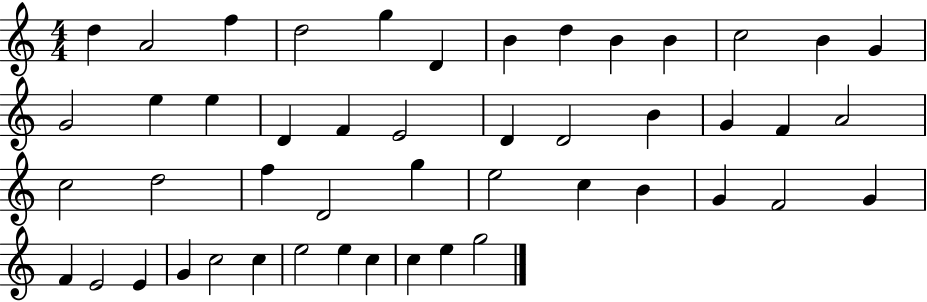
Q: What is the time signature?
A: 4/4